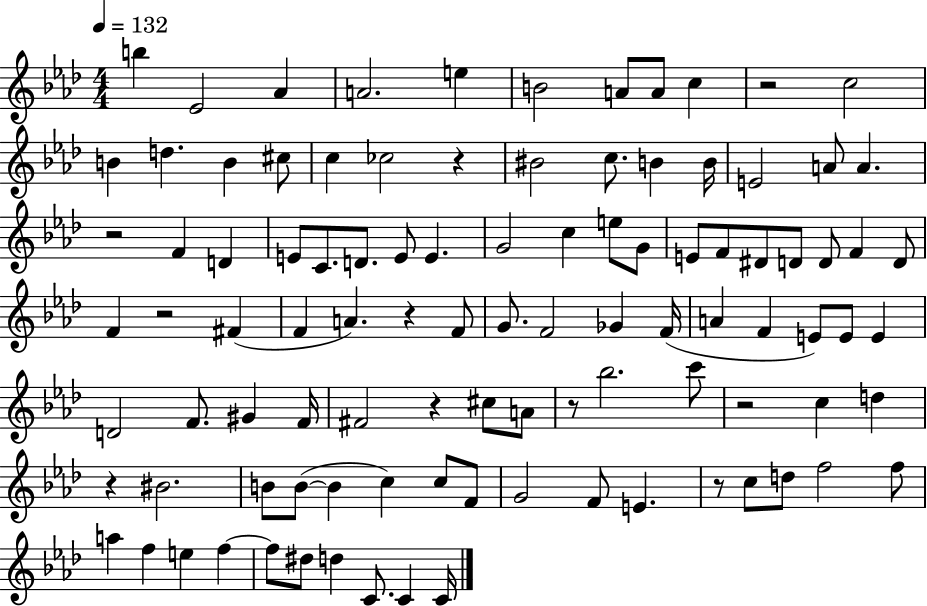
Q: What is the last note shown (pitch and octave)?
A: C4